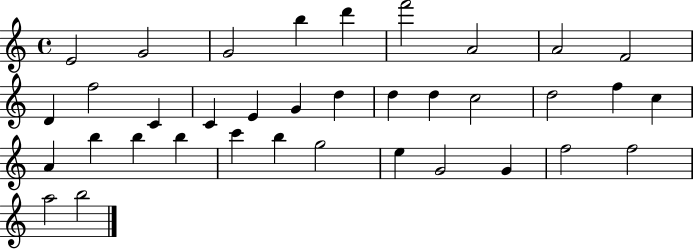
E4/h G4/h G4/h B5/q D6/q F6/h A4/h A4/h F4/h D4/q F5/h C4/q C4/q E4/q G4/q D5/q D5/q D5/q C5/h D5/h F5/q C5/q A4/q B5/q B5/q B5/q C6/q B5/q G5/h E5/q G4/h G4/q F5/h F5/h A5/h B5/h